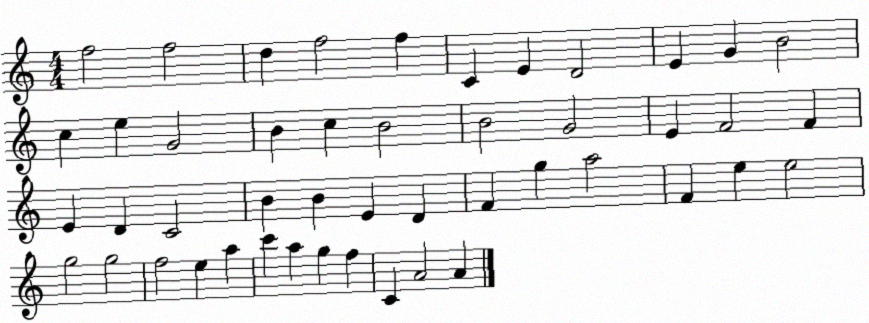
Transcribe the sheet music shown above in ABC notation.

X:1
T:
M:4/4
L:1/8
K:C
f4 f4 | d2 f4 f2 | C2 E2 D4 | E2 G2 B4 |
c2 e2 G4 | B2 c2 B4 | B4 G4 | E2 F4 F2 |
E2 D2 C4 | B2 B2 E2 D2 | F2 g2 a4 | F2 e2 e4 |
g4 g4 | f4 e2 a2 | c'2 a2 g2 f2 | C2 A4 A2 |]